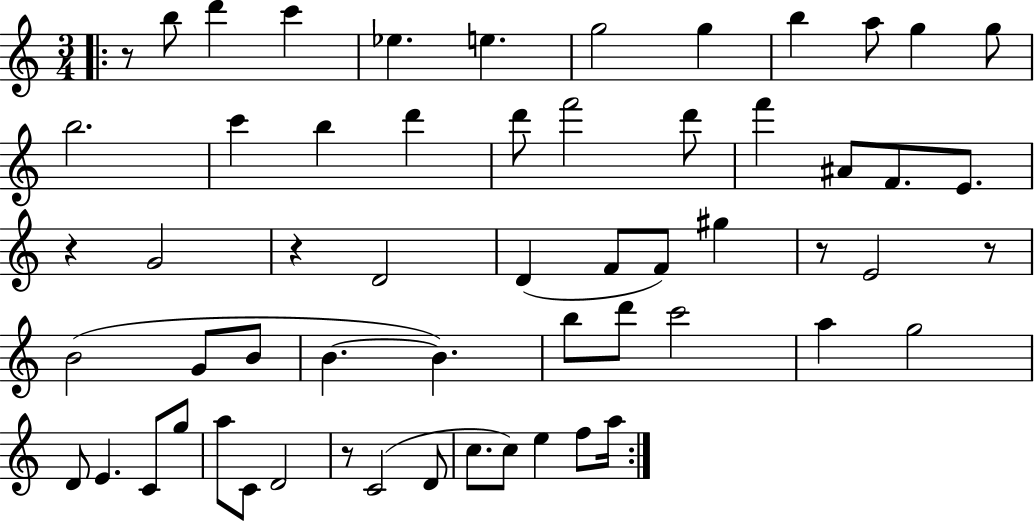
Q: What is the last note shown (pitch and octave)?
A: A5